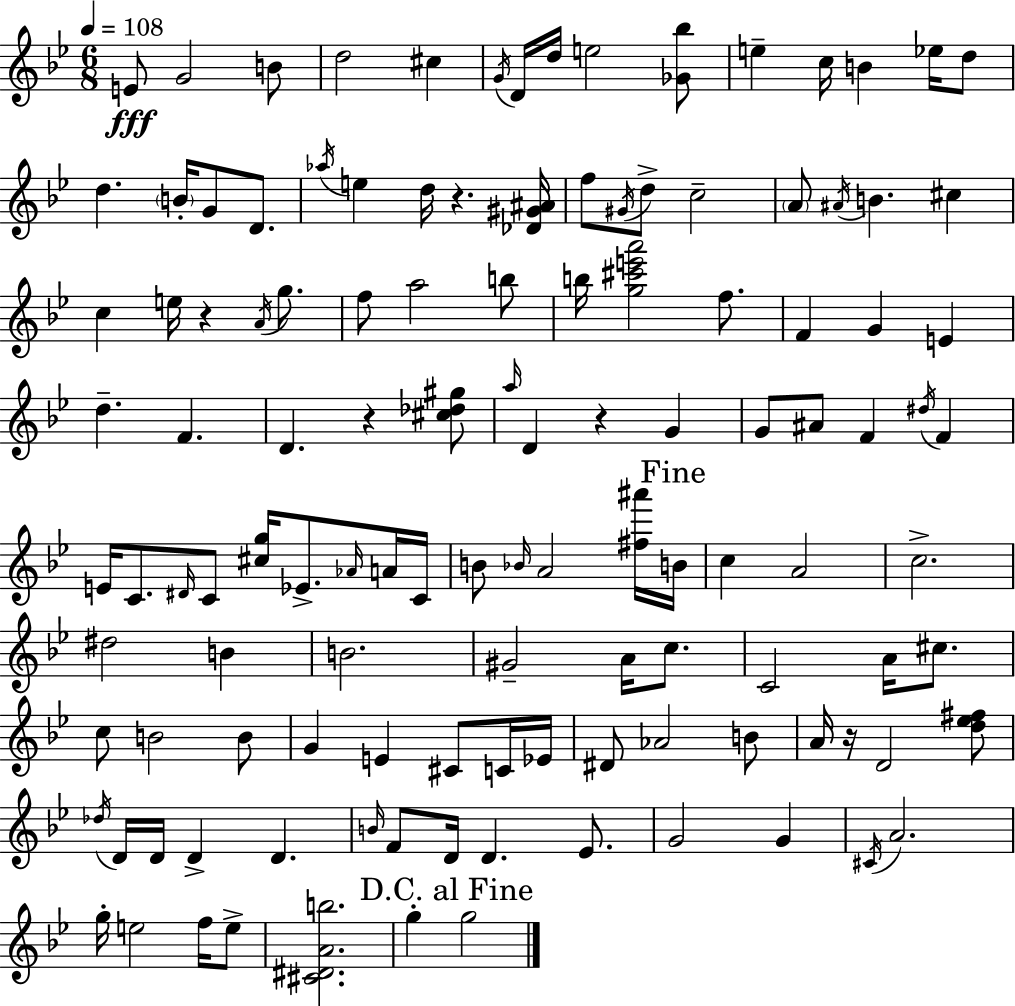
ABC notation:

X:1
T:
M:6/8
L:1/8
Q:1/4=108
K:Bb
!fff!=E G4 =B | d4 ^c2 | {/G/2} D/2 d/2 =e4 [_Gb] | !tenuto!=e2 c/2 =B2 _e/2 d |
d3 .=B/2 G D3/2 | {/_a/2} =e2 d/2 z3 [_D^G^A]/2 | f {/^G/2} !accent!d !tenuto!c4 | A {/^A/2} =B3 ^c2 |
c2 =e/2 z2 {/A/2} g3/2 | f a4 =b | =b/2 [g^c'=e'a']4 f3/2 | F2 G2 =E2 |
!tenuto!d3 F3 | D3 z2 [^c_d^g] | {a/2} D2 z2 G2 | G ^A F2 {/^d/2} F2 |
=E/2 C3/2 {^D/2} C [^cg]/2 !accent!_E3/2 {_A/2} =A/2 =C/2 | =B {_B/2} A4 [^f^a']/2 =B/2 "^Fine"| c2 A4 | !accent!c6 |
^d4 =B2 | =B6 | !tenuto!^G4 A/2 c3/2 | C4 A/2 ^c3/2 |
c =B4 =B | G2 =E2 ^C =C/2 _E/2 | ^D _A4 =B | A/2 z/2 D4 [de^f] |
{/_d/2} =D/2 =D/2 !accent!=D2 =D3 | {=B/2} F D/2 D3 E3/2 | G4 G2 | {/^C/2} A6 |
.g/2 =e4 f/2 !accent!=e | [^C^DA=b]6 | .g2 g4 "^D.C. al Fine"|]